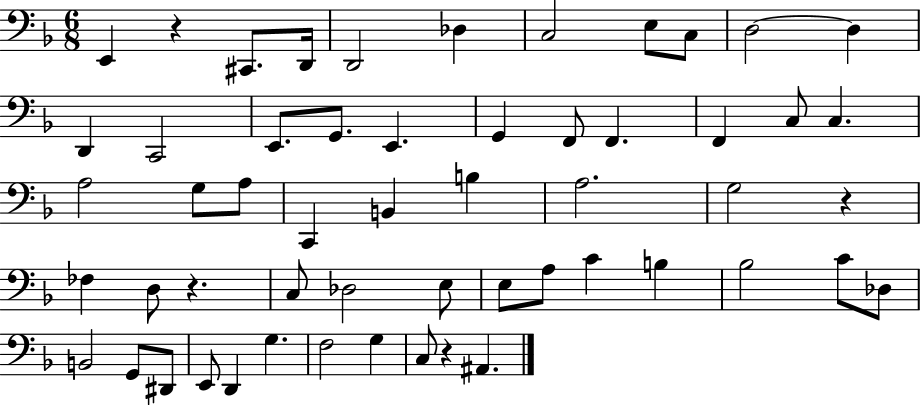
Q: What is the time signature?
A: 6/8